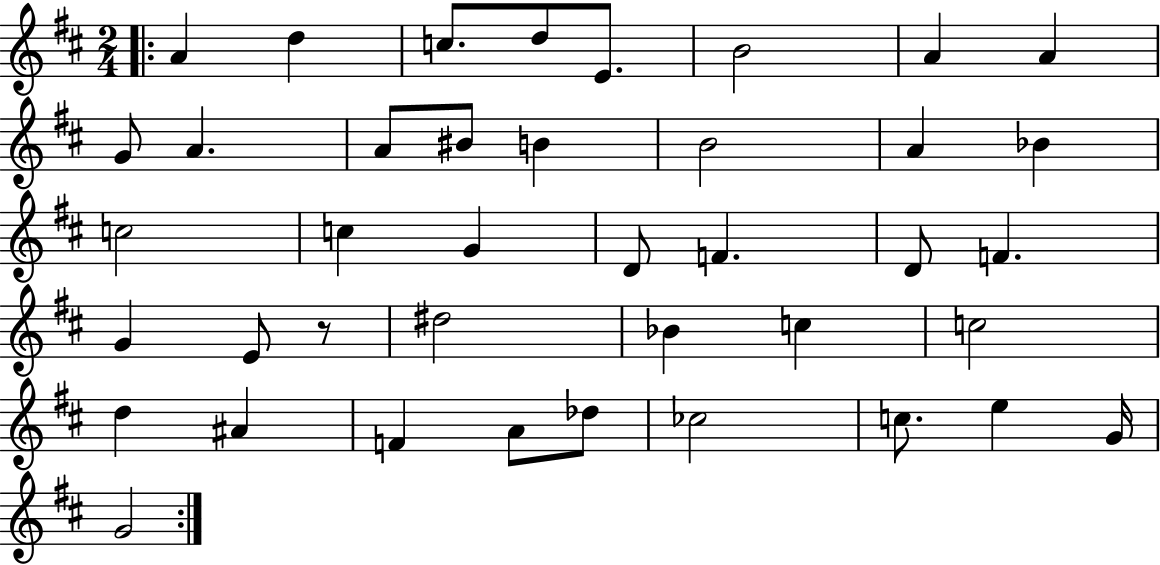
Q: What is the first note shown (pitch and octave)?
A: A4